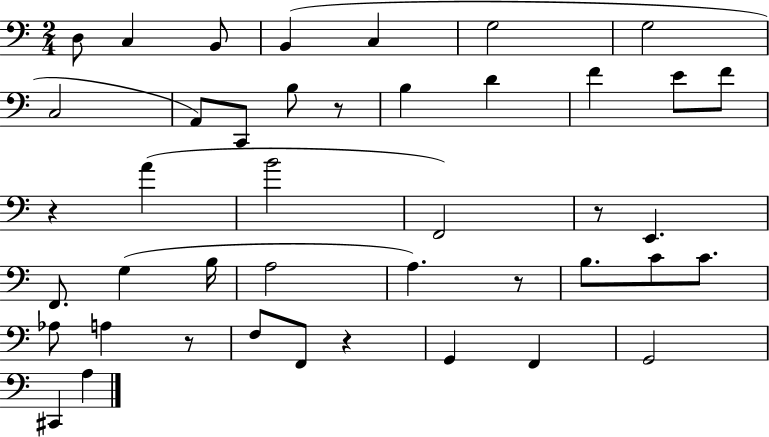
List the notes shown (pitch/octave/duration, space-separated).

D3/e C3/q B2/e B2/q C3/q G3/h G3/h C3/h A2/e C2/e B3/e R/e B3/q D4/q F4/q E4/e F4/e R/q A4/q B4/h F2/h R/e E2/q. F2/e. G3/q B3/s A3/h A3/q. R/e B3/e. C4/e C4/e. Ab3/e A3/q R/e F3/e F2/e R/q G2/q F2/q G2/h C#2/q A3/q